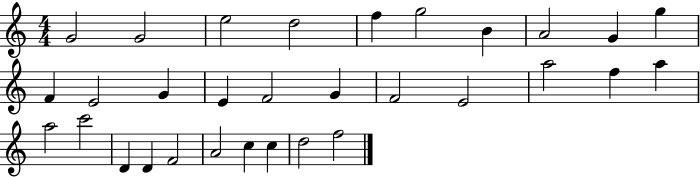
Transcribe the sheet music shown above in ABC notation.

X:1
T:
M:4/4
L:1/8
K:C
G4 G4 | e4 d4 | f2 g4 B2 | A4 G2 g2 |
F2 E4 G2 | E2 F4 G2 | F4 E4 | a4 f2 a2 |
a4 c'4 | D2 D2 F4 | A4 c2 c2 | d4 f4 |]